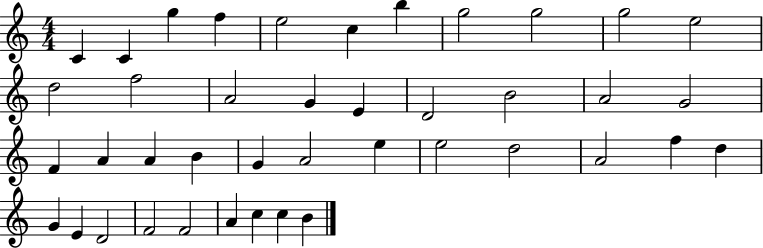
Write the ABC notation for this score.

X:1
T:
M:4/4
L:1/8
K:C
C2 C2 g2 f2 | e4 c2 b2 | g4 g4 | g4 e4 |
d4 f4 | A4 G2 E2 | D4 B4 | A4 G4 |
F2 A2 A2 B2 | G2 A4 e2 | e4 d4 | A4 f2 d2 |
G2 E2 D4 | F4 F4 | A2 c2 c2 B2 |]